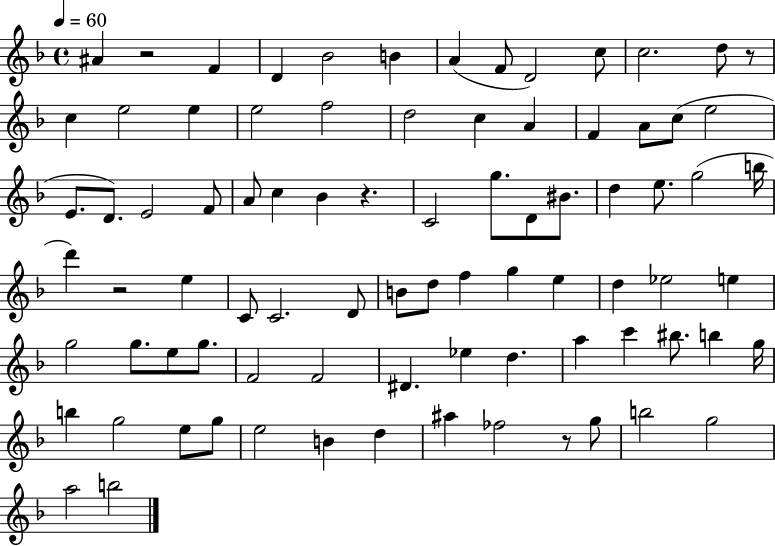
X:1
T:
M:C
L:1/8
Q:1/4=60
K:F
^A2 z4 F2 | D2 B4 =B2 | (A2 F D4) c | c6 d z |
c2 e4 e2 | e4 f4 | d4 c2 A2 | F2 A (c e4 |
E3/2 D3/2) E4 F | A c2 B2 z3 | C4 g3/2 D ^B3/2 | d2 e3/2 (g4 =b/2 |
d'2) z4 e2 | C C6 D | =B d f2 g2 e2 | d2 _e4 =e2 |
g4 g3/2 e g3/2 | F4 F4 | ^D3 _e2 =d3 | a2 c'2 ^b3/2 =b2 g/2 |
=b2 g4 e g | e4 =B2 d2 | ^a2 _f4 z g | =b4 g4 |
a4 =b4 |]